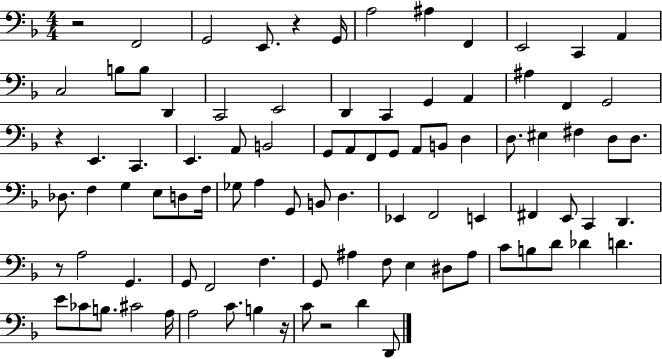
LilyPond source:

{
  \clef bass
  \numericTimeSignature
  \time 4/4
  \key f \major
  r2 f,2 | g,2 e,8. r4 g,16 | a2 ais4 f,4 | e,2 c,4 a,4 | \break c2 b8 b8 d,4 | c,2 e,2 | d,4 c,4 g,4 a,4 | ais4 f,4 g,2 | \break r4 e,4. c,4. | e,4. a,8 b,2 | g,8 a,8 f,8 g,8 a,8 b,8 d4 | d8. eis4 fis4 d8 d8. | \break des8. f4 g4 e8 d8 f16 | ges8 a4 g,8 b,8 d4. | ees,4 f,2 e,4 | fis,4 e,8 c,4 d,4. | \break r8 a2 g,4. | g,8 f,2 f4. | g,8 ais4 f8 e4 dis8 ais8 | c'8 b8 d'8 des'4 d'4. | \break e'8 ces'8 b8. cis'2 a16 | a2 c'8. b4 r16 | c'8 r2 d'4 d,8 | \bar "|."
}